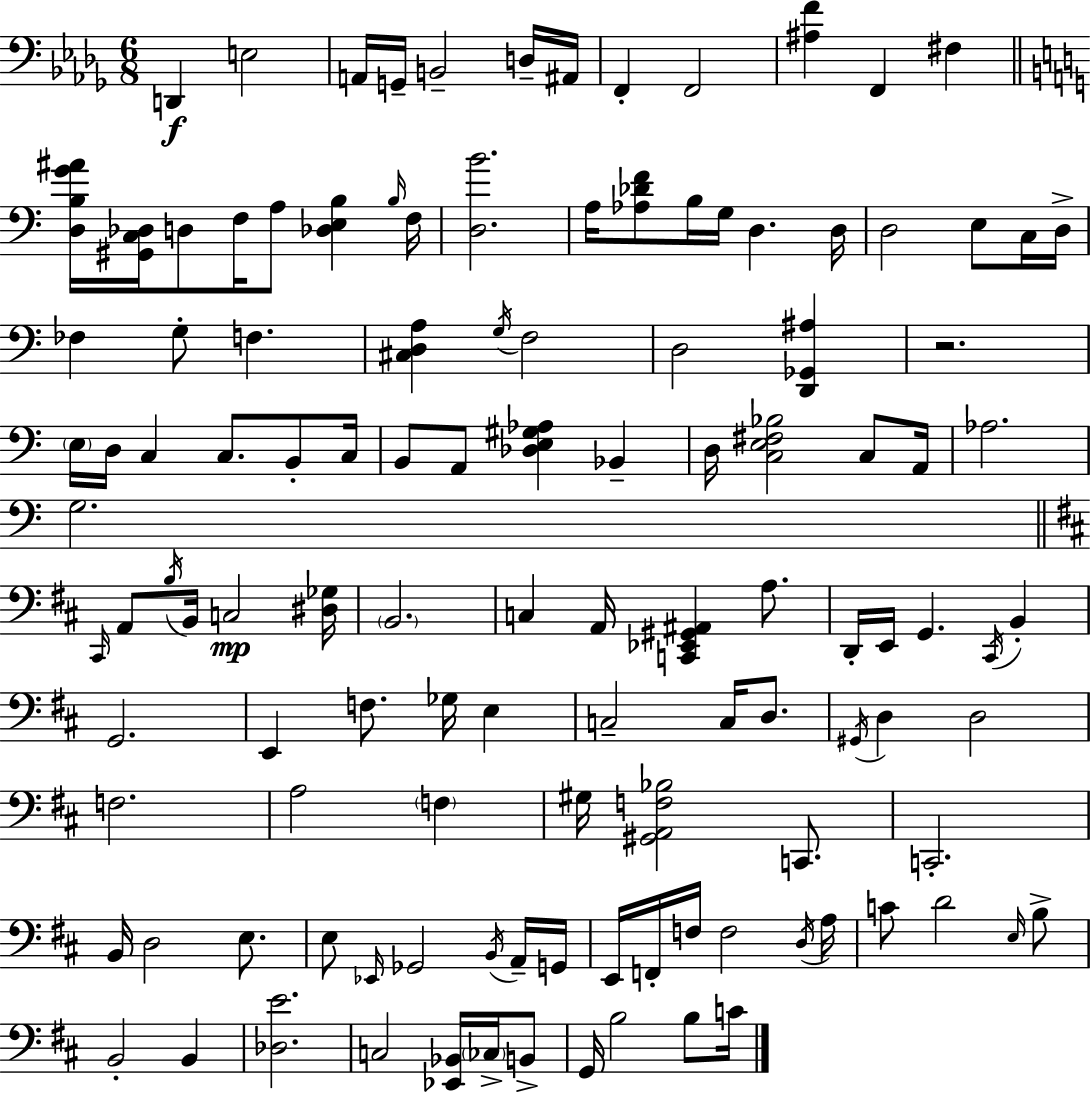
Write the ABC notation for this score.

X:1
T:
M:6/8
L:1/8
K:Bbm clef=bass
!f!=D,,2 =E,4 | =A,,/2 !tenuto!=G,,/2 !tenuto!=B,,4 !tenuto!=D,/2 ^A,,/2 | .F,,2 F,,4 | [^A,F]2 F,,2 ^F,2 ||
K:C clef=bass
[D,B,G^A]/2 [^G,,C,_D,]/2 =D, F,/2 =A, [_D,E,B,]2 {B,/2} F,/2 | [D,B]6 | A,/2 [_A,_DF] B,/2 G,/2 =D,3 =D,/2 | D,4 E, C,/2 !accent!D,/2 |
_F,2 .G, =F,3 | [^C,D,A,]2 {/G,/2} F,4 | D,4 [D,,_G,,^A,]2 | z6 |
E,/2 D,/2 C,2 C,3/2 .B,, C,/2 | B,, A,, [_D,E,^G,_A,]2 !tenuto!_B,,2 | D,/2 [C,E,^F,_B,]4 C, A,,/2 | _A,6 |
G,6 ||
K:D clef=bass
{C,,/2} A,, {/B,/2} B,,/2 !mp!=C,4 [^D,_G,]/2 | B,,6 | =C,2 A,,/2 [=C,,_E,,^G,,^A,,]2 =A,3/2 | .D,,/2 E,,/2 G,,3 {/C,,/2} .B,,2 |
G,,6 | E,,2 =F,3/2 _G,/2 E,2 | !tenuto!=C,4 =C,/2 D,3/2 | {/^G,,/2} D,2 D,4 |
=F,6 | A,4 =F,2 | ^G,/2 [^G,,A,,=F,_B,]4 =C,,3/2 | .=C,,6 |
B,,/2 D,4 E,3/2 | E, {_E,,/2} _G,,4 {/B,,/2} !tenuto!A,,/2 =G,,/2 | E,,/2 .=F,,/2 =F,/2 =F,4 {/D,/2} A,/2 | =C D4 {E,/2} !accent!B, |
.B,,4 B,,2 | [_D,E]6 | =C,4 [_E,,_B,,]/2 !accent!_C,/2 !accent!=B,, | G,,/2 B,4 B, =C/2 |]